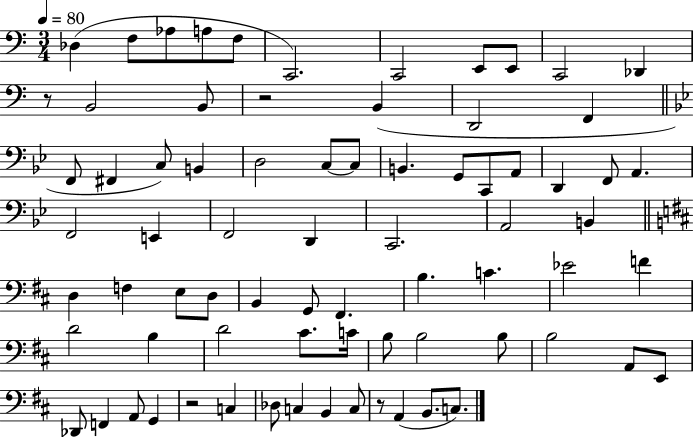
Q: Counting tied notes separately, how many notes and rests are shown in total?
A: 75